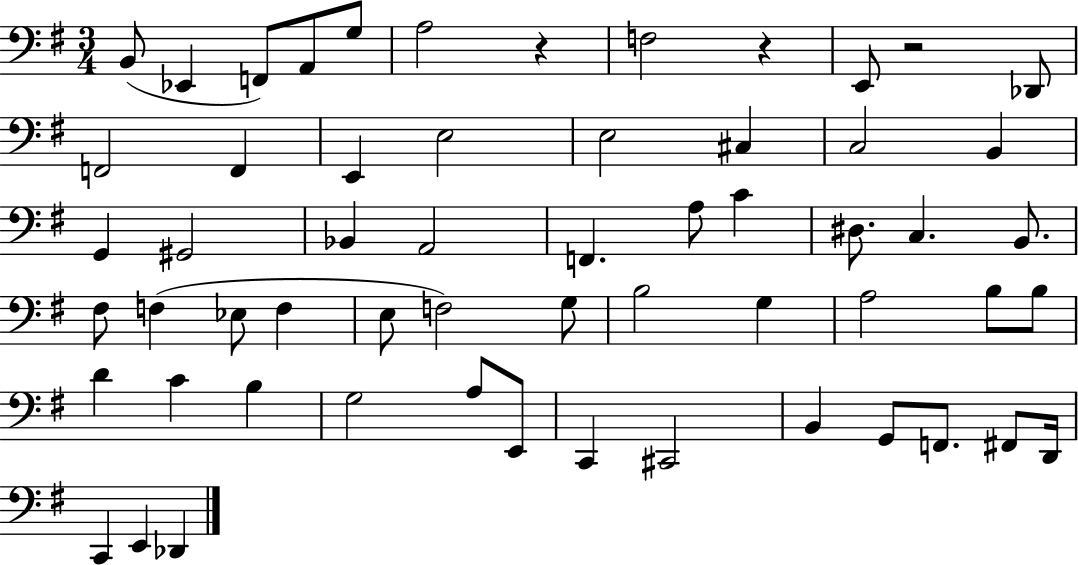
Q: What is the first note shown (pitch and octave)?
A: B2